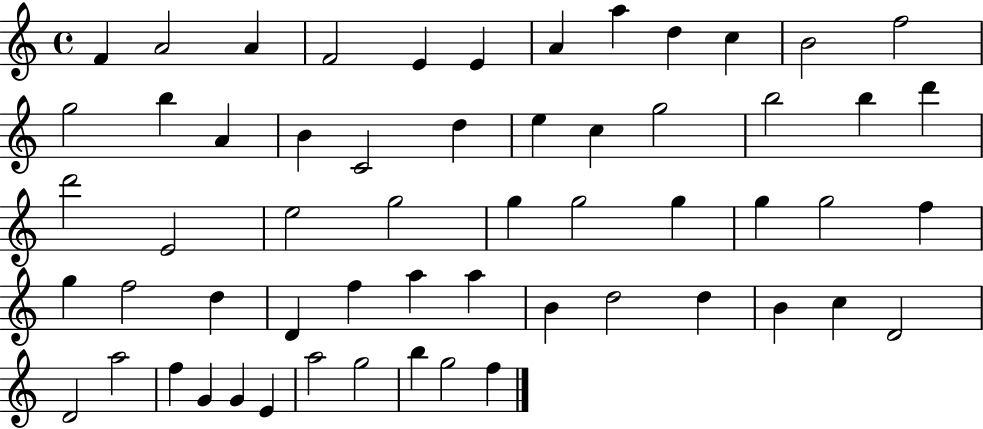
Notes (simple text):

F4/q A4/h A4/q F4/h E4/q E4/q A4/q A5/q D5/q C5/q B4/h F5/h G5/h B5/q A4/q B4/q C4/h D5/q E5/q C5/q G5/h B5/h B5/q D6/q D6/h E4/h E5/h G5/h G5/q G5/h G5/q G5/q G5/h F5/q G5/q F5/h D5/q D4/q F5/q A5/q A5/q B4/q D5/h D5/q B4/q C5/q D4/h D4/h A5/h F5/q G4/q G4/q E4/q A5/h G5/h B5/q G5/h F5/q